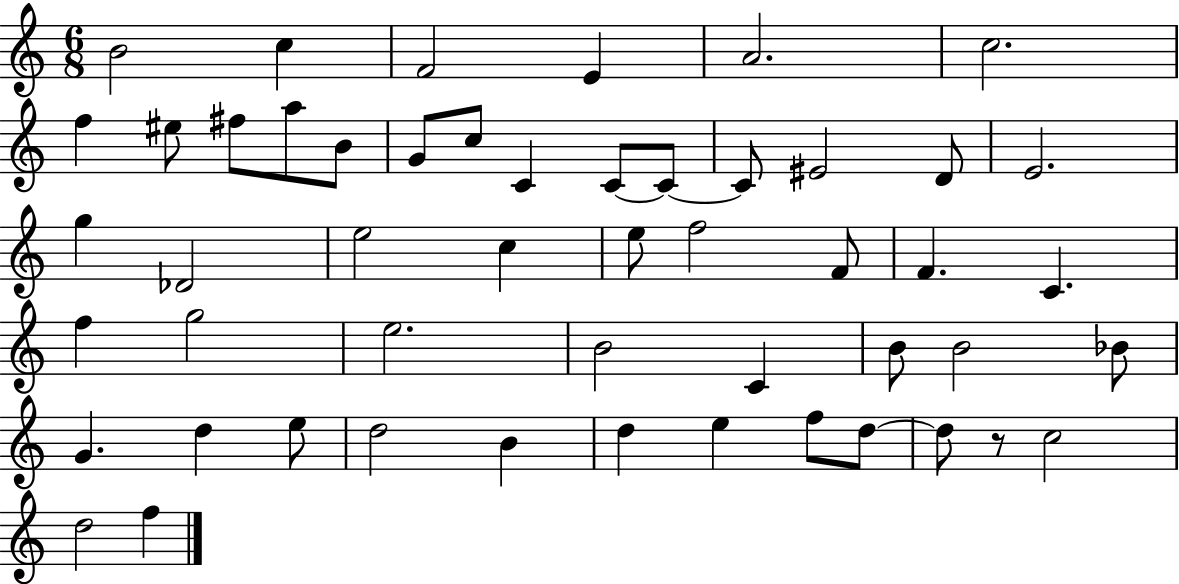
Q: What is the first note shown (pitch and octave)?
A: B4